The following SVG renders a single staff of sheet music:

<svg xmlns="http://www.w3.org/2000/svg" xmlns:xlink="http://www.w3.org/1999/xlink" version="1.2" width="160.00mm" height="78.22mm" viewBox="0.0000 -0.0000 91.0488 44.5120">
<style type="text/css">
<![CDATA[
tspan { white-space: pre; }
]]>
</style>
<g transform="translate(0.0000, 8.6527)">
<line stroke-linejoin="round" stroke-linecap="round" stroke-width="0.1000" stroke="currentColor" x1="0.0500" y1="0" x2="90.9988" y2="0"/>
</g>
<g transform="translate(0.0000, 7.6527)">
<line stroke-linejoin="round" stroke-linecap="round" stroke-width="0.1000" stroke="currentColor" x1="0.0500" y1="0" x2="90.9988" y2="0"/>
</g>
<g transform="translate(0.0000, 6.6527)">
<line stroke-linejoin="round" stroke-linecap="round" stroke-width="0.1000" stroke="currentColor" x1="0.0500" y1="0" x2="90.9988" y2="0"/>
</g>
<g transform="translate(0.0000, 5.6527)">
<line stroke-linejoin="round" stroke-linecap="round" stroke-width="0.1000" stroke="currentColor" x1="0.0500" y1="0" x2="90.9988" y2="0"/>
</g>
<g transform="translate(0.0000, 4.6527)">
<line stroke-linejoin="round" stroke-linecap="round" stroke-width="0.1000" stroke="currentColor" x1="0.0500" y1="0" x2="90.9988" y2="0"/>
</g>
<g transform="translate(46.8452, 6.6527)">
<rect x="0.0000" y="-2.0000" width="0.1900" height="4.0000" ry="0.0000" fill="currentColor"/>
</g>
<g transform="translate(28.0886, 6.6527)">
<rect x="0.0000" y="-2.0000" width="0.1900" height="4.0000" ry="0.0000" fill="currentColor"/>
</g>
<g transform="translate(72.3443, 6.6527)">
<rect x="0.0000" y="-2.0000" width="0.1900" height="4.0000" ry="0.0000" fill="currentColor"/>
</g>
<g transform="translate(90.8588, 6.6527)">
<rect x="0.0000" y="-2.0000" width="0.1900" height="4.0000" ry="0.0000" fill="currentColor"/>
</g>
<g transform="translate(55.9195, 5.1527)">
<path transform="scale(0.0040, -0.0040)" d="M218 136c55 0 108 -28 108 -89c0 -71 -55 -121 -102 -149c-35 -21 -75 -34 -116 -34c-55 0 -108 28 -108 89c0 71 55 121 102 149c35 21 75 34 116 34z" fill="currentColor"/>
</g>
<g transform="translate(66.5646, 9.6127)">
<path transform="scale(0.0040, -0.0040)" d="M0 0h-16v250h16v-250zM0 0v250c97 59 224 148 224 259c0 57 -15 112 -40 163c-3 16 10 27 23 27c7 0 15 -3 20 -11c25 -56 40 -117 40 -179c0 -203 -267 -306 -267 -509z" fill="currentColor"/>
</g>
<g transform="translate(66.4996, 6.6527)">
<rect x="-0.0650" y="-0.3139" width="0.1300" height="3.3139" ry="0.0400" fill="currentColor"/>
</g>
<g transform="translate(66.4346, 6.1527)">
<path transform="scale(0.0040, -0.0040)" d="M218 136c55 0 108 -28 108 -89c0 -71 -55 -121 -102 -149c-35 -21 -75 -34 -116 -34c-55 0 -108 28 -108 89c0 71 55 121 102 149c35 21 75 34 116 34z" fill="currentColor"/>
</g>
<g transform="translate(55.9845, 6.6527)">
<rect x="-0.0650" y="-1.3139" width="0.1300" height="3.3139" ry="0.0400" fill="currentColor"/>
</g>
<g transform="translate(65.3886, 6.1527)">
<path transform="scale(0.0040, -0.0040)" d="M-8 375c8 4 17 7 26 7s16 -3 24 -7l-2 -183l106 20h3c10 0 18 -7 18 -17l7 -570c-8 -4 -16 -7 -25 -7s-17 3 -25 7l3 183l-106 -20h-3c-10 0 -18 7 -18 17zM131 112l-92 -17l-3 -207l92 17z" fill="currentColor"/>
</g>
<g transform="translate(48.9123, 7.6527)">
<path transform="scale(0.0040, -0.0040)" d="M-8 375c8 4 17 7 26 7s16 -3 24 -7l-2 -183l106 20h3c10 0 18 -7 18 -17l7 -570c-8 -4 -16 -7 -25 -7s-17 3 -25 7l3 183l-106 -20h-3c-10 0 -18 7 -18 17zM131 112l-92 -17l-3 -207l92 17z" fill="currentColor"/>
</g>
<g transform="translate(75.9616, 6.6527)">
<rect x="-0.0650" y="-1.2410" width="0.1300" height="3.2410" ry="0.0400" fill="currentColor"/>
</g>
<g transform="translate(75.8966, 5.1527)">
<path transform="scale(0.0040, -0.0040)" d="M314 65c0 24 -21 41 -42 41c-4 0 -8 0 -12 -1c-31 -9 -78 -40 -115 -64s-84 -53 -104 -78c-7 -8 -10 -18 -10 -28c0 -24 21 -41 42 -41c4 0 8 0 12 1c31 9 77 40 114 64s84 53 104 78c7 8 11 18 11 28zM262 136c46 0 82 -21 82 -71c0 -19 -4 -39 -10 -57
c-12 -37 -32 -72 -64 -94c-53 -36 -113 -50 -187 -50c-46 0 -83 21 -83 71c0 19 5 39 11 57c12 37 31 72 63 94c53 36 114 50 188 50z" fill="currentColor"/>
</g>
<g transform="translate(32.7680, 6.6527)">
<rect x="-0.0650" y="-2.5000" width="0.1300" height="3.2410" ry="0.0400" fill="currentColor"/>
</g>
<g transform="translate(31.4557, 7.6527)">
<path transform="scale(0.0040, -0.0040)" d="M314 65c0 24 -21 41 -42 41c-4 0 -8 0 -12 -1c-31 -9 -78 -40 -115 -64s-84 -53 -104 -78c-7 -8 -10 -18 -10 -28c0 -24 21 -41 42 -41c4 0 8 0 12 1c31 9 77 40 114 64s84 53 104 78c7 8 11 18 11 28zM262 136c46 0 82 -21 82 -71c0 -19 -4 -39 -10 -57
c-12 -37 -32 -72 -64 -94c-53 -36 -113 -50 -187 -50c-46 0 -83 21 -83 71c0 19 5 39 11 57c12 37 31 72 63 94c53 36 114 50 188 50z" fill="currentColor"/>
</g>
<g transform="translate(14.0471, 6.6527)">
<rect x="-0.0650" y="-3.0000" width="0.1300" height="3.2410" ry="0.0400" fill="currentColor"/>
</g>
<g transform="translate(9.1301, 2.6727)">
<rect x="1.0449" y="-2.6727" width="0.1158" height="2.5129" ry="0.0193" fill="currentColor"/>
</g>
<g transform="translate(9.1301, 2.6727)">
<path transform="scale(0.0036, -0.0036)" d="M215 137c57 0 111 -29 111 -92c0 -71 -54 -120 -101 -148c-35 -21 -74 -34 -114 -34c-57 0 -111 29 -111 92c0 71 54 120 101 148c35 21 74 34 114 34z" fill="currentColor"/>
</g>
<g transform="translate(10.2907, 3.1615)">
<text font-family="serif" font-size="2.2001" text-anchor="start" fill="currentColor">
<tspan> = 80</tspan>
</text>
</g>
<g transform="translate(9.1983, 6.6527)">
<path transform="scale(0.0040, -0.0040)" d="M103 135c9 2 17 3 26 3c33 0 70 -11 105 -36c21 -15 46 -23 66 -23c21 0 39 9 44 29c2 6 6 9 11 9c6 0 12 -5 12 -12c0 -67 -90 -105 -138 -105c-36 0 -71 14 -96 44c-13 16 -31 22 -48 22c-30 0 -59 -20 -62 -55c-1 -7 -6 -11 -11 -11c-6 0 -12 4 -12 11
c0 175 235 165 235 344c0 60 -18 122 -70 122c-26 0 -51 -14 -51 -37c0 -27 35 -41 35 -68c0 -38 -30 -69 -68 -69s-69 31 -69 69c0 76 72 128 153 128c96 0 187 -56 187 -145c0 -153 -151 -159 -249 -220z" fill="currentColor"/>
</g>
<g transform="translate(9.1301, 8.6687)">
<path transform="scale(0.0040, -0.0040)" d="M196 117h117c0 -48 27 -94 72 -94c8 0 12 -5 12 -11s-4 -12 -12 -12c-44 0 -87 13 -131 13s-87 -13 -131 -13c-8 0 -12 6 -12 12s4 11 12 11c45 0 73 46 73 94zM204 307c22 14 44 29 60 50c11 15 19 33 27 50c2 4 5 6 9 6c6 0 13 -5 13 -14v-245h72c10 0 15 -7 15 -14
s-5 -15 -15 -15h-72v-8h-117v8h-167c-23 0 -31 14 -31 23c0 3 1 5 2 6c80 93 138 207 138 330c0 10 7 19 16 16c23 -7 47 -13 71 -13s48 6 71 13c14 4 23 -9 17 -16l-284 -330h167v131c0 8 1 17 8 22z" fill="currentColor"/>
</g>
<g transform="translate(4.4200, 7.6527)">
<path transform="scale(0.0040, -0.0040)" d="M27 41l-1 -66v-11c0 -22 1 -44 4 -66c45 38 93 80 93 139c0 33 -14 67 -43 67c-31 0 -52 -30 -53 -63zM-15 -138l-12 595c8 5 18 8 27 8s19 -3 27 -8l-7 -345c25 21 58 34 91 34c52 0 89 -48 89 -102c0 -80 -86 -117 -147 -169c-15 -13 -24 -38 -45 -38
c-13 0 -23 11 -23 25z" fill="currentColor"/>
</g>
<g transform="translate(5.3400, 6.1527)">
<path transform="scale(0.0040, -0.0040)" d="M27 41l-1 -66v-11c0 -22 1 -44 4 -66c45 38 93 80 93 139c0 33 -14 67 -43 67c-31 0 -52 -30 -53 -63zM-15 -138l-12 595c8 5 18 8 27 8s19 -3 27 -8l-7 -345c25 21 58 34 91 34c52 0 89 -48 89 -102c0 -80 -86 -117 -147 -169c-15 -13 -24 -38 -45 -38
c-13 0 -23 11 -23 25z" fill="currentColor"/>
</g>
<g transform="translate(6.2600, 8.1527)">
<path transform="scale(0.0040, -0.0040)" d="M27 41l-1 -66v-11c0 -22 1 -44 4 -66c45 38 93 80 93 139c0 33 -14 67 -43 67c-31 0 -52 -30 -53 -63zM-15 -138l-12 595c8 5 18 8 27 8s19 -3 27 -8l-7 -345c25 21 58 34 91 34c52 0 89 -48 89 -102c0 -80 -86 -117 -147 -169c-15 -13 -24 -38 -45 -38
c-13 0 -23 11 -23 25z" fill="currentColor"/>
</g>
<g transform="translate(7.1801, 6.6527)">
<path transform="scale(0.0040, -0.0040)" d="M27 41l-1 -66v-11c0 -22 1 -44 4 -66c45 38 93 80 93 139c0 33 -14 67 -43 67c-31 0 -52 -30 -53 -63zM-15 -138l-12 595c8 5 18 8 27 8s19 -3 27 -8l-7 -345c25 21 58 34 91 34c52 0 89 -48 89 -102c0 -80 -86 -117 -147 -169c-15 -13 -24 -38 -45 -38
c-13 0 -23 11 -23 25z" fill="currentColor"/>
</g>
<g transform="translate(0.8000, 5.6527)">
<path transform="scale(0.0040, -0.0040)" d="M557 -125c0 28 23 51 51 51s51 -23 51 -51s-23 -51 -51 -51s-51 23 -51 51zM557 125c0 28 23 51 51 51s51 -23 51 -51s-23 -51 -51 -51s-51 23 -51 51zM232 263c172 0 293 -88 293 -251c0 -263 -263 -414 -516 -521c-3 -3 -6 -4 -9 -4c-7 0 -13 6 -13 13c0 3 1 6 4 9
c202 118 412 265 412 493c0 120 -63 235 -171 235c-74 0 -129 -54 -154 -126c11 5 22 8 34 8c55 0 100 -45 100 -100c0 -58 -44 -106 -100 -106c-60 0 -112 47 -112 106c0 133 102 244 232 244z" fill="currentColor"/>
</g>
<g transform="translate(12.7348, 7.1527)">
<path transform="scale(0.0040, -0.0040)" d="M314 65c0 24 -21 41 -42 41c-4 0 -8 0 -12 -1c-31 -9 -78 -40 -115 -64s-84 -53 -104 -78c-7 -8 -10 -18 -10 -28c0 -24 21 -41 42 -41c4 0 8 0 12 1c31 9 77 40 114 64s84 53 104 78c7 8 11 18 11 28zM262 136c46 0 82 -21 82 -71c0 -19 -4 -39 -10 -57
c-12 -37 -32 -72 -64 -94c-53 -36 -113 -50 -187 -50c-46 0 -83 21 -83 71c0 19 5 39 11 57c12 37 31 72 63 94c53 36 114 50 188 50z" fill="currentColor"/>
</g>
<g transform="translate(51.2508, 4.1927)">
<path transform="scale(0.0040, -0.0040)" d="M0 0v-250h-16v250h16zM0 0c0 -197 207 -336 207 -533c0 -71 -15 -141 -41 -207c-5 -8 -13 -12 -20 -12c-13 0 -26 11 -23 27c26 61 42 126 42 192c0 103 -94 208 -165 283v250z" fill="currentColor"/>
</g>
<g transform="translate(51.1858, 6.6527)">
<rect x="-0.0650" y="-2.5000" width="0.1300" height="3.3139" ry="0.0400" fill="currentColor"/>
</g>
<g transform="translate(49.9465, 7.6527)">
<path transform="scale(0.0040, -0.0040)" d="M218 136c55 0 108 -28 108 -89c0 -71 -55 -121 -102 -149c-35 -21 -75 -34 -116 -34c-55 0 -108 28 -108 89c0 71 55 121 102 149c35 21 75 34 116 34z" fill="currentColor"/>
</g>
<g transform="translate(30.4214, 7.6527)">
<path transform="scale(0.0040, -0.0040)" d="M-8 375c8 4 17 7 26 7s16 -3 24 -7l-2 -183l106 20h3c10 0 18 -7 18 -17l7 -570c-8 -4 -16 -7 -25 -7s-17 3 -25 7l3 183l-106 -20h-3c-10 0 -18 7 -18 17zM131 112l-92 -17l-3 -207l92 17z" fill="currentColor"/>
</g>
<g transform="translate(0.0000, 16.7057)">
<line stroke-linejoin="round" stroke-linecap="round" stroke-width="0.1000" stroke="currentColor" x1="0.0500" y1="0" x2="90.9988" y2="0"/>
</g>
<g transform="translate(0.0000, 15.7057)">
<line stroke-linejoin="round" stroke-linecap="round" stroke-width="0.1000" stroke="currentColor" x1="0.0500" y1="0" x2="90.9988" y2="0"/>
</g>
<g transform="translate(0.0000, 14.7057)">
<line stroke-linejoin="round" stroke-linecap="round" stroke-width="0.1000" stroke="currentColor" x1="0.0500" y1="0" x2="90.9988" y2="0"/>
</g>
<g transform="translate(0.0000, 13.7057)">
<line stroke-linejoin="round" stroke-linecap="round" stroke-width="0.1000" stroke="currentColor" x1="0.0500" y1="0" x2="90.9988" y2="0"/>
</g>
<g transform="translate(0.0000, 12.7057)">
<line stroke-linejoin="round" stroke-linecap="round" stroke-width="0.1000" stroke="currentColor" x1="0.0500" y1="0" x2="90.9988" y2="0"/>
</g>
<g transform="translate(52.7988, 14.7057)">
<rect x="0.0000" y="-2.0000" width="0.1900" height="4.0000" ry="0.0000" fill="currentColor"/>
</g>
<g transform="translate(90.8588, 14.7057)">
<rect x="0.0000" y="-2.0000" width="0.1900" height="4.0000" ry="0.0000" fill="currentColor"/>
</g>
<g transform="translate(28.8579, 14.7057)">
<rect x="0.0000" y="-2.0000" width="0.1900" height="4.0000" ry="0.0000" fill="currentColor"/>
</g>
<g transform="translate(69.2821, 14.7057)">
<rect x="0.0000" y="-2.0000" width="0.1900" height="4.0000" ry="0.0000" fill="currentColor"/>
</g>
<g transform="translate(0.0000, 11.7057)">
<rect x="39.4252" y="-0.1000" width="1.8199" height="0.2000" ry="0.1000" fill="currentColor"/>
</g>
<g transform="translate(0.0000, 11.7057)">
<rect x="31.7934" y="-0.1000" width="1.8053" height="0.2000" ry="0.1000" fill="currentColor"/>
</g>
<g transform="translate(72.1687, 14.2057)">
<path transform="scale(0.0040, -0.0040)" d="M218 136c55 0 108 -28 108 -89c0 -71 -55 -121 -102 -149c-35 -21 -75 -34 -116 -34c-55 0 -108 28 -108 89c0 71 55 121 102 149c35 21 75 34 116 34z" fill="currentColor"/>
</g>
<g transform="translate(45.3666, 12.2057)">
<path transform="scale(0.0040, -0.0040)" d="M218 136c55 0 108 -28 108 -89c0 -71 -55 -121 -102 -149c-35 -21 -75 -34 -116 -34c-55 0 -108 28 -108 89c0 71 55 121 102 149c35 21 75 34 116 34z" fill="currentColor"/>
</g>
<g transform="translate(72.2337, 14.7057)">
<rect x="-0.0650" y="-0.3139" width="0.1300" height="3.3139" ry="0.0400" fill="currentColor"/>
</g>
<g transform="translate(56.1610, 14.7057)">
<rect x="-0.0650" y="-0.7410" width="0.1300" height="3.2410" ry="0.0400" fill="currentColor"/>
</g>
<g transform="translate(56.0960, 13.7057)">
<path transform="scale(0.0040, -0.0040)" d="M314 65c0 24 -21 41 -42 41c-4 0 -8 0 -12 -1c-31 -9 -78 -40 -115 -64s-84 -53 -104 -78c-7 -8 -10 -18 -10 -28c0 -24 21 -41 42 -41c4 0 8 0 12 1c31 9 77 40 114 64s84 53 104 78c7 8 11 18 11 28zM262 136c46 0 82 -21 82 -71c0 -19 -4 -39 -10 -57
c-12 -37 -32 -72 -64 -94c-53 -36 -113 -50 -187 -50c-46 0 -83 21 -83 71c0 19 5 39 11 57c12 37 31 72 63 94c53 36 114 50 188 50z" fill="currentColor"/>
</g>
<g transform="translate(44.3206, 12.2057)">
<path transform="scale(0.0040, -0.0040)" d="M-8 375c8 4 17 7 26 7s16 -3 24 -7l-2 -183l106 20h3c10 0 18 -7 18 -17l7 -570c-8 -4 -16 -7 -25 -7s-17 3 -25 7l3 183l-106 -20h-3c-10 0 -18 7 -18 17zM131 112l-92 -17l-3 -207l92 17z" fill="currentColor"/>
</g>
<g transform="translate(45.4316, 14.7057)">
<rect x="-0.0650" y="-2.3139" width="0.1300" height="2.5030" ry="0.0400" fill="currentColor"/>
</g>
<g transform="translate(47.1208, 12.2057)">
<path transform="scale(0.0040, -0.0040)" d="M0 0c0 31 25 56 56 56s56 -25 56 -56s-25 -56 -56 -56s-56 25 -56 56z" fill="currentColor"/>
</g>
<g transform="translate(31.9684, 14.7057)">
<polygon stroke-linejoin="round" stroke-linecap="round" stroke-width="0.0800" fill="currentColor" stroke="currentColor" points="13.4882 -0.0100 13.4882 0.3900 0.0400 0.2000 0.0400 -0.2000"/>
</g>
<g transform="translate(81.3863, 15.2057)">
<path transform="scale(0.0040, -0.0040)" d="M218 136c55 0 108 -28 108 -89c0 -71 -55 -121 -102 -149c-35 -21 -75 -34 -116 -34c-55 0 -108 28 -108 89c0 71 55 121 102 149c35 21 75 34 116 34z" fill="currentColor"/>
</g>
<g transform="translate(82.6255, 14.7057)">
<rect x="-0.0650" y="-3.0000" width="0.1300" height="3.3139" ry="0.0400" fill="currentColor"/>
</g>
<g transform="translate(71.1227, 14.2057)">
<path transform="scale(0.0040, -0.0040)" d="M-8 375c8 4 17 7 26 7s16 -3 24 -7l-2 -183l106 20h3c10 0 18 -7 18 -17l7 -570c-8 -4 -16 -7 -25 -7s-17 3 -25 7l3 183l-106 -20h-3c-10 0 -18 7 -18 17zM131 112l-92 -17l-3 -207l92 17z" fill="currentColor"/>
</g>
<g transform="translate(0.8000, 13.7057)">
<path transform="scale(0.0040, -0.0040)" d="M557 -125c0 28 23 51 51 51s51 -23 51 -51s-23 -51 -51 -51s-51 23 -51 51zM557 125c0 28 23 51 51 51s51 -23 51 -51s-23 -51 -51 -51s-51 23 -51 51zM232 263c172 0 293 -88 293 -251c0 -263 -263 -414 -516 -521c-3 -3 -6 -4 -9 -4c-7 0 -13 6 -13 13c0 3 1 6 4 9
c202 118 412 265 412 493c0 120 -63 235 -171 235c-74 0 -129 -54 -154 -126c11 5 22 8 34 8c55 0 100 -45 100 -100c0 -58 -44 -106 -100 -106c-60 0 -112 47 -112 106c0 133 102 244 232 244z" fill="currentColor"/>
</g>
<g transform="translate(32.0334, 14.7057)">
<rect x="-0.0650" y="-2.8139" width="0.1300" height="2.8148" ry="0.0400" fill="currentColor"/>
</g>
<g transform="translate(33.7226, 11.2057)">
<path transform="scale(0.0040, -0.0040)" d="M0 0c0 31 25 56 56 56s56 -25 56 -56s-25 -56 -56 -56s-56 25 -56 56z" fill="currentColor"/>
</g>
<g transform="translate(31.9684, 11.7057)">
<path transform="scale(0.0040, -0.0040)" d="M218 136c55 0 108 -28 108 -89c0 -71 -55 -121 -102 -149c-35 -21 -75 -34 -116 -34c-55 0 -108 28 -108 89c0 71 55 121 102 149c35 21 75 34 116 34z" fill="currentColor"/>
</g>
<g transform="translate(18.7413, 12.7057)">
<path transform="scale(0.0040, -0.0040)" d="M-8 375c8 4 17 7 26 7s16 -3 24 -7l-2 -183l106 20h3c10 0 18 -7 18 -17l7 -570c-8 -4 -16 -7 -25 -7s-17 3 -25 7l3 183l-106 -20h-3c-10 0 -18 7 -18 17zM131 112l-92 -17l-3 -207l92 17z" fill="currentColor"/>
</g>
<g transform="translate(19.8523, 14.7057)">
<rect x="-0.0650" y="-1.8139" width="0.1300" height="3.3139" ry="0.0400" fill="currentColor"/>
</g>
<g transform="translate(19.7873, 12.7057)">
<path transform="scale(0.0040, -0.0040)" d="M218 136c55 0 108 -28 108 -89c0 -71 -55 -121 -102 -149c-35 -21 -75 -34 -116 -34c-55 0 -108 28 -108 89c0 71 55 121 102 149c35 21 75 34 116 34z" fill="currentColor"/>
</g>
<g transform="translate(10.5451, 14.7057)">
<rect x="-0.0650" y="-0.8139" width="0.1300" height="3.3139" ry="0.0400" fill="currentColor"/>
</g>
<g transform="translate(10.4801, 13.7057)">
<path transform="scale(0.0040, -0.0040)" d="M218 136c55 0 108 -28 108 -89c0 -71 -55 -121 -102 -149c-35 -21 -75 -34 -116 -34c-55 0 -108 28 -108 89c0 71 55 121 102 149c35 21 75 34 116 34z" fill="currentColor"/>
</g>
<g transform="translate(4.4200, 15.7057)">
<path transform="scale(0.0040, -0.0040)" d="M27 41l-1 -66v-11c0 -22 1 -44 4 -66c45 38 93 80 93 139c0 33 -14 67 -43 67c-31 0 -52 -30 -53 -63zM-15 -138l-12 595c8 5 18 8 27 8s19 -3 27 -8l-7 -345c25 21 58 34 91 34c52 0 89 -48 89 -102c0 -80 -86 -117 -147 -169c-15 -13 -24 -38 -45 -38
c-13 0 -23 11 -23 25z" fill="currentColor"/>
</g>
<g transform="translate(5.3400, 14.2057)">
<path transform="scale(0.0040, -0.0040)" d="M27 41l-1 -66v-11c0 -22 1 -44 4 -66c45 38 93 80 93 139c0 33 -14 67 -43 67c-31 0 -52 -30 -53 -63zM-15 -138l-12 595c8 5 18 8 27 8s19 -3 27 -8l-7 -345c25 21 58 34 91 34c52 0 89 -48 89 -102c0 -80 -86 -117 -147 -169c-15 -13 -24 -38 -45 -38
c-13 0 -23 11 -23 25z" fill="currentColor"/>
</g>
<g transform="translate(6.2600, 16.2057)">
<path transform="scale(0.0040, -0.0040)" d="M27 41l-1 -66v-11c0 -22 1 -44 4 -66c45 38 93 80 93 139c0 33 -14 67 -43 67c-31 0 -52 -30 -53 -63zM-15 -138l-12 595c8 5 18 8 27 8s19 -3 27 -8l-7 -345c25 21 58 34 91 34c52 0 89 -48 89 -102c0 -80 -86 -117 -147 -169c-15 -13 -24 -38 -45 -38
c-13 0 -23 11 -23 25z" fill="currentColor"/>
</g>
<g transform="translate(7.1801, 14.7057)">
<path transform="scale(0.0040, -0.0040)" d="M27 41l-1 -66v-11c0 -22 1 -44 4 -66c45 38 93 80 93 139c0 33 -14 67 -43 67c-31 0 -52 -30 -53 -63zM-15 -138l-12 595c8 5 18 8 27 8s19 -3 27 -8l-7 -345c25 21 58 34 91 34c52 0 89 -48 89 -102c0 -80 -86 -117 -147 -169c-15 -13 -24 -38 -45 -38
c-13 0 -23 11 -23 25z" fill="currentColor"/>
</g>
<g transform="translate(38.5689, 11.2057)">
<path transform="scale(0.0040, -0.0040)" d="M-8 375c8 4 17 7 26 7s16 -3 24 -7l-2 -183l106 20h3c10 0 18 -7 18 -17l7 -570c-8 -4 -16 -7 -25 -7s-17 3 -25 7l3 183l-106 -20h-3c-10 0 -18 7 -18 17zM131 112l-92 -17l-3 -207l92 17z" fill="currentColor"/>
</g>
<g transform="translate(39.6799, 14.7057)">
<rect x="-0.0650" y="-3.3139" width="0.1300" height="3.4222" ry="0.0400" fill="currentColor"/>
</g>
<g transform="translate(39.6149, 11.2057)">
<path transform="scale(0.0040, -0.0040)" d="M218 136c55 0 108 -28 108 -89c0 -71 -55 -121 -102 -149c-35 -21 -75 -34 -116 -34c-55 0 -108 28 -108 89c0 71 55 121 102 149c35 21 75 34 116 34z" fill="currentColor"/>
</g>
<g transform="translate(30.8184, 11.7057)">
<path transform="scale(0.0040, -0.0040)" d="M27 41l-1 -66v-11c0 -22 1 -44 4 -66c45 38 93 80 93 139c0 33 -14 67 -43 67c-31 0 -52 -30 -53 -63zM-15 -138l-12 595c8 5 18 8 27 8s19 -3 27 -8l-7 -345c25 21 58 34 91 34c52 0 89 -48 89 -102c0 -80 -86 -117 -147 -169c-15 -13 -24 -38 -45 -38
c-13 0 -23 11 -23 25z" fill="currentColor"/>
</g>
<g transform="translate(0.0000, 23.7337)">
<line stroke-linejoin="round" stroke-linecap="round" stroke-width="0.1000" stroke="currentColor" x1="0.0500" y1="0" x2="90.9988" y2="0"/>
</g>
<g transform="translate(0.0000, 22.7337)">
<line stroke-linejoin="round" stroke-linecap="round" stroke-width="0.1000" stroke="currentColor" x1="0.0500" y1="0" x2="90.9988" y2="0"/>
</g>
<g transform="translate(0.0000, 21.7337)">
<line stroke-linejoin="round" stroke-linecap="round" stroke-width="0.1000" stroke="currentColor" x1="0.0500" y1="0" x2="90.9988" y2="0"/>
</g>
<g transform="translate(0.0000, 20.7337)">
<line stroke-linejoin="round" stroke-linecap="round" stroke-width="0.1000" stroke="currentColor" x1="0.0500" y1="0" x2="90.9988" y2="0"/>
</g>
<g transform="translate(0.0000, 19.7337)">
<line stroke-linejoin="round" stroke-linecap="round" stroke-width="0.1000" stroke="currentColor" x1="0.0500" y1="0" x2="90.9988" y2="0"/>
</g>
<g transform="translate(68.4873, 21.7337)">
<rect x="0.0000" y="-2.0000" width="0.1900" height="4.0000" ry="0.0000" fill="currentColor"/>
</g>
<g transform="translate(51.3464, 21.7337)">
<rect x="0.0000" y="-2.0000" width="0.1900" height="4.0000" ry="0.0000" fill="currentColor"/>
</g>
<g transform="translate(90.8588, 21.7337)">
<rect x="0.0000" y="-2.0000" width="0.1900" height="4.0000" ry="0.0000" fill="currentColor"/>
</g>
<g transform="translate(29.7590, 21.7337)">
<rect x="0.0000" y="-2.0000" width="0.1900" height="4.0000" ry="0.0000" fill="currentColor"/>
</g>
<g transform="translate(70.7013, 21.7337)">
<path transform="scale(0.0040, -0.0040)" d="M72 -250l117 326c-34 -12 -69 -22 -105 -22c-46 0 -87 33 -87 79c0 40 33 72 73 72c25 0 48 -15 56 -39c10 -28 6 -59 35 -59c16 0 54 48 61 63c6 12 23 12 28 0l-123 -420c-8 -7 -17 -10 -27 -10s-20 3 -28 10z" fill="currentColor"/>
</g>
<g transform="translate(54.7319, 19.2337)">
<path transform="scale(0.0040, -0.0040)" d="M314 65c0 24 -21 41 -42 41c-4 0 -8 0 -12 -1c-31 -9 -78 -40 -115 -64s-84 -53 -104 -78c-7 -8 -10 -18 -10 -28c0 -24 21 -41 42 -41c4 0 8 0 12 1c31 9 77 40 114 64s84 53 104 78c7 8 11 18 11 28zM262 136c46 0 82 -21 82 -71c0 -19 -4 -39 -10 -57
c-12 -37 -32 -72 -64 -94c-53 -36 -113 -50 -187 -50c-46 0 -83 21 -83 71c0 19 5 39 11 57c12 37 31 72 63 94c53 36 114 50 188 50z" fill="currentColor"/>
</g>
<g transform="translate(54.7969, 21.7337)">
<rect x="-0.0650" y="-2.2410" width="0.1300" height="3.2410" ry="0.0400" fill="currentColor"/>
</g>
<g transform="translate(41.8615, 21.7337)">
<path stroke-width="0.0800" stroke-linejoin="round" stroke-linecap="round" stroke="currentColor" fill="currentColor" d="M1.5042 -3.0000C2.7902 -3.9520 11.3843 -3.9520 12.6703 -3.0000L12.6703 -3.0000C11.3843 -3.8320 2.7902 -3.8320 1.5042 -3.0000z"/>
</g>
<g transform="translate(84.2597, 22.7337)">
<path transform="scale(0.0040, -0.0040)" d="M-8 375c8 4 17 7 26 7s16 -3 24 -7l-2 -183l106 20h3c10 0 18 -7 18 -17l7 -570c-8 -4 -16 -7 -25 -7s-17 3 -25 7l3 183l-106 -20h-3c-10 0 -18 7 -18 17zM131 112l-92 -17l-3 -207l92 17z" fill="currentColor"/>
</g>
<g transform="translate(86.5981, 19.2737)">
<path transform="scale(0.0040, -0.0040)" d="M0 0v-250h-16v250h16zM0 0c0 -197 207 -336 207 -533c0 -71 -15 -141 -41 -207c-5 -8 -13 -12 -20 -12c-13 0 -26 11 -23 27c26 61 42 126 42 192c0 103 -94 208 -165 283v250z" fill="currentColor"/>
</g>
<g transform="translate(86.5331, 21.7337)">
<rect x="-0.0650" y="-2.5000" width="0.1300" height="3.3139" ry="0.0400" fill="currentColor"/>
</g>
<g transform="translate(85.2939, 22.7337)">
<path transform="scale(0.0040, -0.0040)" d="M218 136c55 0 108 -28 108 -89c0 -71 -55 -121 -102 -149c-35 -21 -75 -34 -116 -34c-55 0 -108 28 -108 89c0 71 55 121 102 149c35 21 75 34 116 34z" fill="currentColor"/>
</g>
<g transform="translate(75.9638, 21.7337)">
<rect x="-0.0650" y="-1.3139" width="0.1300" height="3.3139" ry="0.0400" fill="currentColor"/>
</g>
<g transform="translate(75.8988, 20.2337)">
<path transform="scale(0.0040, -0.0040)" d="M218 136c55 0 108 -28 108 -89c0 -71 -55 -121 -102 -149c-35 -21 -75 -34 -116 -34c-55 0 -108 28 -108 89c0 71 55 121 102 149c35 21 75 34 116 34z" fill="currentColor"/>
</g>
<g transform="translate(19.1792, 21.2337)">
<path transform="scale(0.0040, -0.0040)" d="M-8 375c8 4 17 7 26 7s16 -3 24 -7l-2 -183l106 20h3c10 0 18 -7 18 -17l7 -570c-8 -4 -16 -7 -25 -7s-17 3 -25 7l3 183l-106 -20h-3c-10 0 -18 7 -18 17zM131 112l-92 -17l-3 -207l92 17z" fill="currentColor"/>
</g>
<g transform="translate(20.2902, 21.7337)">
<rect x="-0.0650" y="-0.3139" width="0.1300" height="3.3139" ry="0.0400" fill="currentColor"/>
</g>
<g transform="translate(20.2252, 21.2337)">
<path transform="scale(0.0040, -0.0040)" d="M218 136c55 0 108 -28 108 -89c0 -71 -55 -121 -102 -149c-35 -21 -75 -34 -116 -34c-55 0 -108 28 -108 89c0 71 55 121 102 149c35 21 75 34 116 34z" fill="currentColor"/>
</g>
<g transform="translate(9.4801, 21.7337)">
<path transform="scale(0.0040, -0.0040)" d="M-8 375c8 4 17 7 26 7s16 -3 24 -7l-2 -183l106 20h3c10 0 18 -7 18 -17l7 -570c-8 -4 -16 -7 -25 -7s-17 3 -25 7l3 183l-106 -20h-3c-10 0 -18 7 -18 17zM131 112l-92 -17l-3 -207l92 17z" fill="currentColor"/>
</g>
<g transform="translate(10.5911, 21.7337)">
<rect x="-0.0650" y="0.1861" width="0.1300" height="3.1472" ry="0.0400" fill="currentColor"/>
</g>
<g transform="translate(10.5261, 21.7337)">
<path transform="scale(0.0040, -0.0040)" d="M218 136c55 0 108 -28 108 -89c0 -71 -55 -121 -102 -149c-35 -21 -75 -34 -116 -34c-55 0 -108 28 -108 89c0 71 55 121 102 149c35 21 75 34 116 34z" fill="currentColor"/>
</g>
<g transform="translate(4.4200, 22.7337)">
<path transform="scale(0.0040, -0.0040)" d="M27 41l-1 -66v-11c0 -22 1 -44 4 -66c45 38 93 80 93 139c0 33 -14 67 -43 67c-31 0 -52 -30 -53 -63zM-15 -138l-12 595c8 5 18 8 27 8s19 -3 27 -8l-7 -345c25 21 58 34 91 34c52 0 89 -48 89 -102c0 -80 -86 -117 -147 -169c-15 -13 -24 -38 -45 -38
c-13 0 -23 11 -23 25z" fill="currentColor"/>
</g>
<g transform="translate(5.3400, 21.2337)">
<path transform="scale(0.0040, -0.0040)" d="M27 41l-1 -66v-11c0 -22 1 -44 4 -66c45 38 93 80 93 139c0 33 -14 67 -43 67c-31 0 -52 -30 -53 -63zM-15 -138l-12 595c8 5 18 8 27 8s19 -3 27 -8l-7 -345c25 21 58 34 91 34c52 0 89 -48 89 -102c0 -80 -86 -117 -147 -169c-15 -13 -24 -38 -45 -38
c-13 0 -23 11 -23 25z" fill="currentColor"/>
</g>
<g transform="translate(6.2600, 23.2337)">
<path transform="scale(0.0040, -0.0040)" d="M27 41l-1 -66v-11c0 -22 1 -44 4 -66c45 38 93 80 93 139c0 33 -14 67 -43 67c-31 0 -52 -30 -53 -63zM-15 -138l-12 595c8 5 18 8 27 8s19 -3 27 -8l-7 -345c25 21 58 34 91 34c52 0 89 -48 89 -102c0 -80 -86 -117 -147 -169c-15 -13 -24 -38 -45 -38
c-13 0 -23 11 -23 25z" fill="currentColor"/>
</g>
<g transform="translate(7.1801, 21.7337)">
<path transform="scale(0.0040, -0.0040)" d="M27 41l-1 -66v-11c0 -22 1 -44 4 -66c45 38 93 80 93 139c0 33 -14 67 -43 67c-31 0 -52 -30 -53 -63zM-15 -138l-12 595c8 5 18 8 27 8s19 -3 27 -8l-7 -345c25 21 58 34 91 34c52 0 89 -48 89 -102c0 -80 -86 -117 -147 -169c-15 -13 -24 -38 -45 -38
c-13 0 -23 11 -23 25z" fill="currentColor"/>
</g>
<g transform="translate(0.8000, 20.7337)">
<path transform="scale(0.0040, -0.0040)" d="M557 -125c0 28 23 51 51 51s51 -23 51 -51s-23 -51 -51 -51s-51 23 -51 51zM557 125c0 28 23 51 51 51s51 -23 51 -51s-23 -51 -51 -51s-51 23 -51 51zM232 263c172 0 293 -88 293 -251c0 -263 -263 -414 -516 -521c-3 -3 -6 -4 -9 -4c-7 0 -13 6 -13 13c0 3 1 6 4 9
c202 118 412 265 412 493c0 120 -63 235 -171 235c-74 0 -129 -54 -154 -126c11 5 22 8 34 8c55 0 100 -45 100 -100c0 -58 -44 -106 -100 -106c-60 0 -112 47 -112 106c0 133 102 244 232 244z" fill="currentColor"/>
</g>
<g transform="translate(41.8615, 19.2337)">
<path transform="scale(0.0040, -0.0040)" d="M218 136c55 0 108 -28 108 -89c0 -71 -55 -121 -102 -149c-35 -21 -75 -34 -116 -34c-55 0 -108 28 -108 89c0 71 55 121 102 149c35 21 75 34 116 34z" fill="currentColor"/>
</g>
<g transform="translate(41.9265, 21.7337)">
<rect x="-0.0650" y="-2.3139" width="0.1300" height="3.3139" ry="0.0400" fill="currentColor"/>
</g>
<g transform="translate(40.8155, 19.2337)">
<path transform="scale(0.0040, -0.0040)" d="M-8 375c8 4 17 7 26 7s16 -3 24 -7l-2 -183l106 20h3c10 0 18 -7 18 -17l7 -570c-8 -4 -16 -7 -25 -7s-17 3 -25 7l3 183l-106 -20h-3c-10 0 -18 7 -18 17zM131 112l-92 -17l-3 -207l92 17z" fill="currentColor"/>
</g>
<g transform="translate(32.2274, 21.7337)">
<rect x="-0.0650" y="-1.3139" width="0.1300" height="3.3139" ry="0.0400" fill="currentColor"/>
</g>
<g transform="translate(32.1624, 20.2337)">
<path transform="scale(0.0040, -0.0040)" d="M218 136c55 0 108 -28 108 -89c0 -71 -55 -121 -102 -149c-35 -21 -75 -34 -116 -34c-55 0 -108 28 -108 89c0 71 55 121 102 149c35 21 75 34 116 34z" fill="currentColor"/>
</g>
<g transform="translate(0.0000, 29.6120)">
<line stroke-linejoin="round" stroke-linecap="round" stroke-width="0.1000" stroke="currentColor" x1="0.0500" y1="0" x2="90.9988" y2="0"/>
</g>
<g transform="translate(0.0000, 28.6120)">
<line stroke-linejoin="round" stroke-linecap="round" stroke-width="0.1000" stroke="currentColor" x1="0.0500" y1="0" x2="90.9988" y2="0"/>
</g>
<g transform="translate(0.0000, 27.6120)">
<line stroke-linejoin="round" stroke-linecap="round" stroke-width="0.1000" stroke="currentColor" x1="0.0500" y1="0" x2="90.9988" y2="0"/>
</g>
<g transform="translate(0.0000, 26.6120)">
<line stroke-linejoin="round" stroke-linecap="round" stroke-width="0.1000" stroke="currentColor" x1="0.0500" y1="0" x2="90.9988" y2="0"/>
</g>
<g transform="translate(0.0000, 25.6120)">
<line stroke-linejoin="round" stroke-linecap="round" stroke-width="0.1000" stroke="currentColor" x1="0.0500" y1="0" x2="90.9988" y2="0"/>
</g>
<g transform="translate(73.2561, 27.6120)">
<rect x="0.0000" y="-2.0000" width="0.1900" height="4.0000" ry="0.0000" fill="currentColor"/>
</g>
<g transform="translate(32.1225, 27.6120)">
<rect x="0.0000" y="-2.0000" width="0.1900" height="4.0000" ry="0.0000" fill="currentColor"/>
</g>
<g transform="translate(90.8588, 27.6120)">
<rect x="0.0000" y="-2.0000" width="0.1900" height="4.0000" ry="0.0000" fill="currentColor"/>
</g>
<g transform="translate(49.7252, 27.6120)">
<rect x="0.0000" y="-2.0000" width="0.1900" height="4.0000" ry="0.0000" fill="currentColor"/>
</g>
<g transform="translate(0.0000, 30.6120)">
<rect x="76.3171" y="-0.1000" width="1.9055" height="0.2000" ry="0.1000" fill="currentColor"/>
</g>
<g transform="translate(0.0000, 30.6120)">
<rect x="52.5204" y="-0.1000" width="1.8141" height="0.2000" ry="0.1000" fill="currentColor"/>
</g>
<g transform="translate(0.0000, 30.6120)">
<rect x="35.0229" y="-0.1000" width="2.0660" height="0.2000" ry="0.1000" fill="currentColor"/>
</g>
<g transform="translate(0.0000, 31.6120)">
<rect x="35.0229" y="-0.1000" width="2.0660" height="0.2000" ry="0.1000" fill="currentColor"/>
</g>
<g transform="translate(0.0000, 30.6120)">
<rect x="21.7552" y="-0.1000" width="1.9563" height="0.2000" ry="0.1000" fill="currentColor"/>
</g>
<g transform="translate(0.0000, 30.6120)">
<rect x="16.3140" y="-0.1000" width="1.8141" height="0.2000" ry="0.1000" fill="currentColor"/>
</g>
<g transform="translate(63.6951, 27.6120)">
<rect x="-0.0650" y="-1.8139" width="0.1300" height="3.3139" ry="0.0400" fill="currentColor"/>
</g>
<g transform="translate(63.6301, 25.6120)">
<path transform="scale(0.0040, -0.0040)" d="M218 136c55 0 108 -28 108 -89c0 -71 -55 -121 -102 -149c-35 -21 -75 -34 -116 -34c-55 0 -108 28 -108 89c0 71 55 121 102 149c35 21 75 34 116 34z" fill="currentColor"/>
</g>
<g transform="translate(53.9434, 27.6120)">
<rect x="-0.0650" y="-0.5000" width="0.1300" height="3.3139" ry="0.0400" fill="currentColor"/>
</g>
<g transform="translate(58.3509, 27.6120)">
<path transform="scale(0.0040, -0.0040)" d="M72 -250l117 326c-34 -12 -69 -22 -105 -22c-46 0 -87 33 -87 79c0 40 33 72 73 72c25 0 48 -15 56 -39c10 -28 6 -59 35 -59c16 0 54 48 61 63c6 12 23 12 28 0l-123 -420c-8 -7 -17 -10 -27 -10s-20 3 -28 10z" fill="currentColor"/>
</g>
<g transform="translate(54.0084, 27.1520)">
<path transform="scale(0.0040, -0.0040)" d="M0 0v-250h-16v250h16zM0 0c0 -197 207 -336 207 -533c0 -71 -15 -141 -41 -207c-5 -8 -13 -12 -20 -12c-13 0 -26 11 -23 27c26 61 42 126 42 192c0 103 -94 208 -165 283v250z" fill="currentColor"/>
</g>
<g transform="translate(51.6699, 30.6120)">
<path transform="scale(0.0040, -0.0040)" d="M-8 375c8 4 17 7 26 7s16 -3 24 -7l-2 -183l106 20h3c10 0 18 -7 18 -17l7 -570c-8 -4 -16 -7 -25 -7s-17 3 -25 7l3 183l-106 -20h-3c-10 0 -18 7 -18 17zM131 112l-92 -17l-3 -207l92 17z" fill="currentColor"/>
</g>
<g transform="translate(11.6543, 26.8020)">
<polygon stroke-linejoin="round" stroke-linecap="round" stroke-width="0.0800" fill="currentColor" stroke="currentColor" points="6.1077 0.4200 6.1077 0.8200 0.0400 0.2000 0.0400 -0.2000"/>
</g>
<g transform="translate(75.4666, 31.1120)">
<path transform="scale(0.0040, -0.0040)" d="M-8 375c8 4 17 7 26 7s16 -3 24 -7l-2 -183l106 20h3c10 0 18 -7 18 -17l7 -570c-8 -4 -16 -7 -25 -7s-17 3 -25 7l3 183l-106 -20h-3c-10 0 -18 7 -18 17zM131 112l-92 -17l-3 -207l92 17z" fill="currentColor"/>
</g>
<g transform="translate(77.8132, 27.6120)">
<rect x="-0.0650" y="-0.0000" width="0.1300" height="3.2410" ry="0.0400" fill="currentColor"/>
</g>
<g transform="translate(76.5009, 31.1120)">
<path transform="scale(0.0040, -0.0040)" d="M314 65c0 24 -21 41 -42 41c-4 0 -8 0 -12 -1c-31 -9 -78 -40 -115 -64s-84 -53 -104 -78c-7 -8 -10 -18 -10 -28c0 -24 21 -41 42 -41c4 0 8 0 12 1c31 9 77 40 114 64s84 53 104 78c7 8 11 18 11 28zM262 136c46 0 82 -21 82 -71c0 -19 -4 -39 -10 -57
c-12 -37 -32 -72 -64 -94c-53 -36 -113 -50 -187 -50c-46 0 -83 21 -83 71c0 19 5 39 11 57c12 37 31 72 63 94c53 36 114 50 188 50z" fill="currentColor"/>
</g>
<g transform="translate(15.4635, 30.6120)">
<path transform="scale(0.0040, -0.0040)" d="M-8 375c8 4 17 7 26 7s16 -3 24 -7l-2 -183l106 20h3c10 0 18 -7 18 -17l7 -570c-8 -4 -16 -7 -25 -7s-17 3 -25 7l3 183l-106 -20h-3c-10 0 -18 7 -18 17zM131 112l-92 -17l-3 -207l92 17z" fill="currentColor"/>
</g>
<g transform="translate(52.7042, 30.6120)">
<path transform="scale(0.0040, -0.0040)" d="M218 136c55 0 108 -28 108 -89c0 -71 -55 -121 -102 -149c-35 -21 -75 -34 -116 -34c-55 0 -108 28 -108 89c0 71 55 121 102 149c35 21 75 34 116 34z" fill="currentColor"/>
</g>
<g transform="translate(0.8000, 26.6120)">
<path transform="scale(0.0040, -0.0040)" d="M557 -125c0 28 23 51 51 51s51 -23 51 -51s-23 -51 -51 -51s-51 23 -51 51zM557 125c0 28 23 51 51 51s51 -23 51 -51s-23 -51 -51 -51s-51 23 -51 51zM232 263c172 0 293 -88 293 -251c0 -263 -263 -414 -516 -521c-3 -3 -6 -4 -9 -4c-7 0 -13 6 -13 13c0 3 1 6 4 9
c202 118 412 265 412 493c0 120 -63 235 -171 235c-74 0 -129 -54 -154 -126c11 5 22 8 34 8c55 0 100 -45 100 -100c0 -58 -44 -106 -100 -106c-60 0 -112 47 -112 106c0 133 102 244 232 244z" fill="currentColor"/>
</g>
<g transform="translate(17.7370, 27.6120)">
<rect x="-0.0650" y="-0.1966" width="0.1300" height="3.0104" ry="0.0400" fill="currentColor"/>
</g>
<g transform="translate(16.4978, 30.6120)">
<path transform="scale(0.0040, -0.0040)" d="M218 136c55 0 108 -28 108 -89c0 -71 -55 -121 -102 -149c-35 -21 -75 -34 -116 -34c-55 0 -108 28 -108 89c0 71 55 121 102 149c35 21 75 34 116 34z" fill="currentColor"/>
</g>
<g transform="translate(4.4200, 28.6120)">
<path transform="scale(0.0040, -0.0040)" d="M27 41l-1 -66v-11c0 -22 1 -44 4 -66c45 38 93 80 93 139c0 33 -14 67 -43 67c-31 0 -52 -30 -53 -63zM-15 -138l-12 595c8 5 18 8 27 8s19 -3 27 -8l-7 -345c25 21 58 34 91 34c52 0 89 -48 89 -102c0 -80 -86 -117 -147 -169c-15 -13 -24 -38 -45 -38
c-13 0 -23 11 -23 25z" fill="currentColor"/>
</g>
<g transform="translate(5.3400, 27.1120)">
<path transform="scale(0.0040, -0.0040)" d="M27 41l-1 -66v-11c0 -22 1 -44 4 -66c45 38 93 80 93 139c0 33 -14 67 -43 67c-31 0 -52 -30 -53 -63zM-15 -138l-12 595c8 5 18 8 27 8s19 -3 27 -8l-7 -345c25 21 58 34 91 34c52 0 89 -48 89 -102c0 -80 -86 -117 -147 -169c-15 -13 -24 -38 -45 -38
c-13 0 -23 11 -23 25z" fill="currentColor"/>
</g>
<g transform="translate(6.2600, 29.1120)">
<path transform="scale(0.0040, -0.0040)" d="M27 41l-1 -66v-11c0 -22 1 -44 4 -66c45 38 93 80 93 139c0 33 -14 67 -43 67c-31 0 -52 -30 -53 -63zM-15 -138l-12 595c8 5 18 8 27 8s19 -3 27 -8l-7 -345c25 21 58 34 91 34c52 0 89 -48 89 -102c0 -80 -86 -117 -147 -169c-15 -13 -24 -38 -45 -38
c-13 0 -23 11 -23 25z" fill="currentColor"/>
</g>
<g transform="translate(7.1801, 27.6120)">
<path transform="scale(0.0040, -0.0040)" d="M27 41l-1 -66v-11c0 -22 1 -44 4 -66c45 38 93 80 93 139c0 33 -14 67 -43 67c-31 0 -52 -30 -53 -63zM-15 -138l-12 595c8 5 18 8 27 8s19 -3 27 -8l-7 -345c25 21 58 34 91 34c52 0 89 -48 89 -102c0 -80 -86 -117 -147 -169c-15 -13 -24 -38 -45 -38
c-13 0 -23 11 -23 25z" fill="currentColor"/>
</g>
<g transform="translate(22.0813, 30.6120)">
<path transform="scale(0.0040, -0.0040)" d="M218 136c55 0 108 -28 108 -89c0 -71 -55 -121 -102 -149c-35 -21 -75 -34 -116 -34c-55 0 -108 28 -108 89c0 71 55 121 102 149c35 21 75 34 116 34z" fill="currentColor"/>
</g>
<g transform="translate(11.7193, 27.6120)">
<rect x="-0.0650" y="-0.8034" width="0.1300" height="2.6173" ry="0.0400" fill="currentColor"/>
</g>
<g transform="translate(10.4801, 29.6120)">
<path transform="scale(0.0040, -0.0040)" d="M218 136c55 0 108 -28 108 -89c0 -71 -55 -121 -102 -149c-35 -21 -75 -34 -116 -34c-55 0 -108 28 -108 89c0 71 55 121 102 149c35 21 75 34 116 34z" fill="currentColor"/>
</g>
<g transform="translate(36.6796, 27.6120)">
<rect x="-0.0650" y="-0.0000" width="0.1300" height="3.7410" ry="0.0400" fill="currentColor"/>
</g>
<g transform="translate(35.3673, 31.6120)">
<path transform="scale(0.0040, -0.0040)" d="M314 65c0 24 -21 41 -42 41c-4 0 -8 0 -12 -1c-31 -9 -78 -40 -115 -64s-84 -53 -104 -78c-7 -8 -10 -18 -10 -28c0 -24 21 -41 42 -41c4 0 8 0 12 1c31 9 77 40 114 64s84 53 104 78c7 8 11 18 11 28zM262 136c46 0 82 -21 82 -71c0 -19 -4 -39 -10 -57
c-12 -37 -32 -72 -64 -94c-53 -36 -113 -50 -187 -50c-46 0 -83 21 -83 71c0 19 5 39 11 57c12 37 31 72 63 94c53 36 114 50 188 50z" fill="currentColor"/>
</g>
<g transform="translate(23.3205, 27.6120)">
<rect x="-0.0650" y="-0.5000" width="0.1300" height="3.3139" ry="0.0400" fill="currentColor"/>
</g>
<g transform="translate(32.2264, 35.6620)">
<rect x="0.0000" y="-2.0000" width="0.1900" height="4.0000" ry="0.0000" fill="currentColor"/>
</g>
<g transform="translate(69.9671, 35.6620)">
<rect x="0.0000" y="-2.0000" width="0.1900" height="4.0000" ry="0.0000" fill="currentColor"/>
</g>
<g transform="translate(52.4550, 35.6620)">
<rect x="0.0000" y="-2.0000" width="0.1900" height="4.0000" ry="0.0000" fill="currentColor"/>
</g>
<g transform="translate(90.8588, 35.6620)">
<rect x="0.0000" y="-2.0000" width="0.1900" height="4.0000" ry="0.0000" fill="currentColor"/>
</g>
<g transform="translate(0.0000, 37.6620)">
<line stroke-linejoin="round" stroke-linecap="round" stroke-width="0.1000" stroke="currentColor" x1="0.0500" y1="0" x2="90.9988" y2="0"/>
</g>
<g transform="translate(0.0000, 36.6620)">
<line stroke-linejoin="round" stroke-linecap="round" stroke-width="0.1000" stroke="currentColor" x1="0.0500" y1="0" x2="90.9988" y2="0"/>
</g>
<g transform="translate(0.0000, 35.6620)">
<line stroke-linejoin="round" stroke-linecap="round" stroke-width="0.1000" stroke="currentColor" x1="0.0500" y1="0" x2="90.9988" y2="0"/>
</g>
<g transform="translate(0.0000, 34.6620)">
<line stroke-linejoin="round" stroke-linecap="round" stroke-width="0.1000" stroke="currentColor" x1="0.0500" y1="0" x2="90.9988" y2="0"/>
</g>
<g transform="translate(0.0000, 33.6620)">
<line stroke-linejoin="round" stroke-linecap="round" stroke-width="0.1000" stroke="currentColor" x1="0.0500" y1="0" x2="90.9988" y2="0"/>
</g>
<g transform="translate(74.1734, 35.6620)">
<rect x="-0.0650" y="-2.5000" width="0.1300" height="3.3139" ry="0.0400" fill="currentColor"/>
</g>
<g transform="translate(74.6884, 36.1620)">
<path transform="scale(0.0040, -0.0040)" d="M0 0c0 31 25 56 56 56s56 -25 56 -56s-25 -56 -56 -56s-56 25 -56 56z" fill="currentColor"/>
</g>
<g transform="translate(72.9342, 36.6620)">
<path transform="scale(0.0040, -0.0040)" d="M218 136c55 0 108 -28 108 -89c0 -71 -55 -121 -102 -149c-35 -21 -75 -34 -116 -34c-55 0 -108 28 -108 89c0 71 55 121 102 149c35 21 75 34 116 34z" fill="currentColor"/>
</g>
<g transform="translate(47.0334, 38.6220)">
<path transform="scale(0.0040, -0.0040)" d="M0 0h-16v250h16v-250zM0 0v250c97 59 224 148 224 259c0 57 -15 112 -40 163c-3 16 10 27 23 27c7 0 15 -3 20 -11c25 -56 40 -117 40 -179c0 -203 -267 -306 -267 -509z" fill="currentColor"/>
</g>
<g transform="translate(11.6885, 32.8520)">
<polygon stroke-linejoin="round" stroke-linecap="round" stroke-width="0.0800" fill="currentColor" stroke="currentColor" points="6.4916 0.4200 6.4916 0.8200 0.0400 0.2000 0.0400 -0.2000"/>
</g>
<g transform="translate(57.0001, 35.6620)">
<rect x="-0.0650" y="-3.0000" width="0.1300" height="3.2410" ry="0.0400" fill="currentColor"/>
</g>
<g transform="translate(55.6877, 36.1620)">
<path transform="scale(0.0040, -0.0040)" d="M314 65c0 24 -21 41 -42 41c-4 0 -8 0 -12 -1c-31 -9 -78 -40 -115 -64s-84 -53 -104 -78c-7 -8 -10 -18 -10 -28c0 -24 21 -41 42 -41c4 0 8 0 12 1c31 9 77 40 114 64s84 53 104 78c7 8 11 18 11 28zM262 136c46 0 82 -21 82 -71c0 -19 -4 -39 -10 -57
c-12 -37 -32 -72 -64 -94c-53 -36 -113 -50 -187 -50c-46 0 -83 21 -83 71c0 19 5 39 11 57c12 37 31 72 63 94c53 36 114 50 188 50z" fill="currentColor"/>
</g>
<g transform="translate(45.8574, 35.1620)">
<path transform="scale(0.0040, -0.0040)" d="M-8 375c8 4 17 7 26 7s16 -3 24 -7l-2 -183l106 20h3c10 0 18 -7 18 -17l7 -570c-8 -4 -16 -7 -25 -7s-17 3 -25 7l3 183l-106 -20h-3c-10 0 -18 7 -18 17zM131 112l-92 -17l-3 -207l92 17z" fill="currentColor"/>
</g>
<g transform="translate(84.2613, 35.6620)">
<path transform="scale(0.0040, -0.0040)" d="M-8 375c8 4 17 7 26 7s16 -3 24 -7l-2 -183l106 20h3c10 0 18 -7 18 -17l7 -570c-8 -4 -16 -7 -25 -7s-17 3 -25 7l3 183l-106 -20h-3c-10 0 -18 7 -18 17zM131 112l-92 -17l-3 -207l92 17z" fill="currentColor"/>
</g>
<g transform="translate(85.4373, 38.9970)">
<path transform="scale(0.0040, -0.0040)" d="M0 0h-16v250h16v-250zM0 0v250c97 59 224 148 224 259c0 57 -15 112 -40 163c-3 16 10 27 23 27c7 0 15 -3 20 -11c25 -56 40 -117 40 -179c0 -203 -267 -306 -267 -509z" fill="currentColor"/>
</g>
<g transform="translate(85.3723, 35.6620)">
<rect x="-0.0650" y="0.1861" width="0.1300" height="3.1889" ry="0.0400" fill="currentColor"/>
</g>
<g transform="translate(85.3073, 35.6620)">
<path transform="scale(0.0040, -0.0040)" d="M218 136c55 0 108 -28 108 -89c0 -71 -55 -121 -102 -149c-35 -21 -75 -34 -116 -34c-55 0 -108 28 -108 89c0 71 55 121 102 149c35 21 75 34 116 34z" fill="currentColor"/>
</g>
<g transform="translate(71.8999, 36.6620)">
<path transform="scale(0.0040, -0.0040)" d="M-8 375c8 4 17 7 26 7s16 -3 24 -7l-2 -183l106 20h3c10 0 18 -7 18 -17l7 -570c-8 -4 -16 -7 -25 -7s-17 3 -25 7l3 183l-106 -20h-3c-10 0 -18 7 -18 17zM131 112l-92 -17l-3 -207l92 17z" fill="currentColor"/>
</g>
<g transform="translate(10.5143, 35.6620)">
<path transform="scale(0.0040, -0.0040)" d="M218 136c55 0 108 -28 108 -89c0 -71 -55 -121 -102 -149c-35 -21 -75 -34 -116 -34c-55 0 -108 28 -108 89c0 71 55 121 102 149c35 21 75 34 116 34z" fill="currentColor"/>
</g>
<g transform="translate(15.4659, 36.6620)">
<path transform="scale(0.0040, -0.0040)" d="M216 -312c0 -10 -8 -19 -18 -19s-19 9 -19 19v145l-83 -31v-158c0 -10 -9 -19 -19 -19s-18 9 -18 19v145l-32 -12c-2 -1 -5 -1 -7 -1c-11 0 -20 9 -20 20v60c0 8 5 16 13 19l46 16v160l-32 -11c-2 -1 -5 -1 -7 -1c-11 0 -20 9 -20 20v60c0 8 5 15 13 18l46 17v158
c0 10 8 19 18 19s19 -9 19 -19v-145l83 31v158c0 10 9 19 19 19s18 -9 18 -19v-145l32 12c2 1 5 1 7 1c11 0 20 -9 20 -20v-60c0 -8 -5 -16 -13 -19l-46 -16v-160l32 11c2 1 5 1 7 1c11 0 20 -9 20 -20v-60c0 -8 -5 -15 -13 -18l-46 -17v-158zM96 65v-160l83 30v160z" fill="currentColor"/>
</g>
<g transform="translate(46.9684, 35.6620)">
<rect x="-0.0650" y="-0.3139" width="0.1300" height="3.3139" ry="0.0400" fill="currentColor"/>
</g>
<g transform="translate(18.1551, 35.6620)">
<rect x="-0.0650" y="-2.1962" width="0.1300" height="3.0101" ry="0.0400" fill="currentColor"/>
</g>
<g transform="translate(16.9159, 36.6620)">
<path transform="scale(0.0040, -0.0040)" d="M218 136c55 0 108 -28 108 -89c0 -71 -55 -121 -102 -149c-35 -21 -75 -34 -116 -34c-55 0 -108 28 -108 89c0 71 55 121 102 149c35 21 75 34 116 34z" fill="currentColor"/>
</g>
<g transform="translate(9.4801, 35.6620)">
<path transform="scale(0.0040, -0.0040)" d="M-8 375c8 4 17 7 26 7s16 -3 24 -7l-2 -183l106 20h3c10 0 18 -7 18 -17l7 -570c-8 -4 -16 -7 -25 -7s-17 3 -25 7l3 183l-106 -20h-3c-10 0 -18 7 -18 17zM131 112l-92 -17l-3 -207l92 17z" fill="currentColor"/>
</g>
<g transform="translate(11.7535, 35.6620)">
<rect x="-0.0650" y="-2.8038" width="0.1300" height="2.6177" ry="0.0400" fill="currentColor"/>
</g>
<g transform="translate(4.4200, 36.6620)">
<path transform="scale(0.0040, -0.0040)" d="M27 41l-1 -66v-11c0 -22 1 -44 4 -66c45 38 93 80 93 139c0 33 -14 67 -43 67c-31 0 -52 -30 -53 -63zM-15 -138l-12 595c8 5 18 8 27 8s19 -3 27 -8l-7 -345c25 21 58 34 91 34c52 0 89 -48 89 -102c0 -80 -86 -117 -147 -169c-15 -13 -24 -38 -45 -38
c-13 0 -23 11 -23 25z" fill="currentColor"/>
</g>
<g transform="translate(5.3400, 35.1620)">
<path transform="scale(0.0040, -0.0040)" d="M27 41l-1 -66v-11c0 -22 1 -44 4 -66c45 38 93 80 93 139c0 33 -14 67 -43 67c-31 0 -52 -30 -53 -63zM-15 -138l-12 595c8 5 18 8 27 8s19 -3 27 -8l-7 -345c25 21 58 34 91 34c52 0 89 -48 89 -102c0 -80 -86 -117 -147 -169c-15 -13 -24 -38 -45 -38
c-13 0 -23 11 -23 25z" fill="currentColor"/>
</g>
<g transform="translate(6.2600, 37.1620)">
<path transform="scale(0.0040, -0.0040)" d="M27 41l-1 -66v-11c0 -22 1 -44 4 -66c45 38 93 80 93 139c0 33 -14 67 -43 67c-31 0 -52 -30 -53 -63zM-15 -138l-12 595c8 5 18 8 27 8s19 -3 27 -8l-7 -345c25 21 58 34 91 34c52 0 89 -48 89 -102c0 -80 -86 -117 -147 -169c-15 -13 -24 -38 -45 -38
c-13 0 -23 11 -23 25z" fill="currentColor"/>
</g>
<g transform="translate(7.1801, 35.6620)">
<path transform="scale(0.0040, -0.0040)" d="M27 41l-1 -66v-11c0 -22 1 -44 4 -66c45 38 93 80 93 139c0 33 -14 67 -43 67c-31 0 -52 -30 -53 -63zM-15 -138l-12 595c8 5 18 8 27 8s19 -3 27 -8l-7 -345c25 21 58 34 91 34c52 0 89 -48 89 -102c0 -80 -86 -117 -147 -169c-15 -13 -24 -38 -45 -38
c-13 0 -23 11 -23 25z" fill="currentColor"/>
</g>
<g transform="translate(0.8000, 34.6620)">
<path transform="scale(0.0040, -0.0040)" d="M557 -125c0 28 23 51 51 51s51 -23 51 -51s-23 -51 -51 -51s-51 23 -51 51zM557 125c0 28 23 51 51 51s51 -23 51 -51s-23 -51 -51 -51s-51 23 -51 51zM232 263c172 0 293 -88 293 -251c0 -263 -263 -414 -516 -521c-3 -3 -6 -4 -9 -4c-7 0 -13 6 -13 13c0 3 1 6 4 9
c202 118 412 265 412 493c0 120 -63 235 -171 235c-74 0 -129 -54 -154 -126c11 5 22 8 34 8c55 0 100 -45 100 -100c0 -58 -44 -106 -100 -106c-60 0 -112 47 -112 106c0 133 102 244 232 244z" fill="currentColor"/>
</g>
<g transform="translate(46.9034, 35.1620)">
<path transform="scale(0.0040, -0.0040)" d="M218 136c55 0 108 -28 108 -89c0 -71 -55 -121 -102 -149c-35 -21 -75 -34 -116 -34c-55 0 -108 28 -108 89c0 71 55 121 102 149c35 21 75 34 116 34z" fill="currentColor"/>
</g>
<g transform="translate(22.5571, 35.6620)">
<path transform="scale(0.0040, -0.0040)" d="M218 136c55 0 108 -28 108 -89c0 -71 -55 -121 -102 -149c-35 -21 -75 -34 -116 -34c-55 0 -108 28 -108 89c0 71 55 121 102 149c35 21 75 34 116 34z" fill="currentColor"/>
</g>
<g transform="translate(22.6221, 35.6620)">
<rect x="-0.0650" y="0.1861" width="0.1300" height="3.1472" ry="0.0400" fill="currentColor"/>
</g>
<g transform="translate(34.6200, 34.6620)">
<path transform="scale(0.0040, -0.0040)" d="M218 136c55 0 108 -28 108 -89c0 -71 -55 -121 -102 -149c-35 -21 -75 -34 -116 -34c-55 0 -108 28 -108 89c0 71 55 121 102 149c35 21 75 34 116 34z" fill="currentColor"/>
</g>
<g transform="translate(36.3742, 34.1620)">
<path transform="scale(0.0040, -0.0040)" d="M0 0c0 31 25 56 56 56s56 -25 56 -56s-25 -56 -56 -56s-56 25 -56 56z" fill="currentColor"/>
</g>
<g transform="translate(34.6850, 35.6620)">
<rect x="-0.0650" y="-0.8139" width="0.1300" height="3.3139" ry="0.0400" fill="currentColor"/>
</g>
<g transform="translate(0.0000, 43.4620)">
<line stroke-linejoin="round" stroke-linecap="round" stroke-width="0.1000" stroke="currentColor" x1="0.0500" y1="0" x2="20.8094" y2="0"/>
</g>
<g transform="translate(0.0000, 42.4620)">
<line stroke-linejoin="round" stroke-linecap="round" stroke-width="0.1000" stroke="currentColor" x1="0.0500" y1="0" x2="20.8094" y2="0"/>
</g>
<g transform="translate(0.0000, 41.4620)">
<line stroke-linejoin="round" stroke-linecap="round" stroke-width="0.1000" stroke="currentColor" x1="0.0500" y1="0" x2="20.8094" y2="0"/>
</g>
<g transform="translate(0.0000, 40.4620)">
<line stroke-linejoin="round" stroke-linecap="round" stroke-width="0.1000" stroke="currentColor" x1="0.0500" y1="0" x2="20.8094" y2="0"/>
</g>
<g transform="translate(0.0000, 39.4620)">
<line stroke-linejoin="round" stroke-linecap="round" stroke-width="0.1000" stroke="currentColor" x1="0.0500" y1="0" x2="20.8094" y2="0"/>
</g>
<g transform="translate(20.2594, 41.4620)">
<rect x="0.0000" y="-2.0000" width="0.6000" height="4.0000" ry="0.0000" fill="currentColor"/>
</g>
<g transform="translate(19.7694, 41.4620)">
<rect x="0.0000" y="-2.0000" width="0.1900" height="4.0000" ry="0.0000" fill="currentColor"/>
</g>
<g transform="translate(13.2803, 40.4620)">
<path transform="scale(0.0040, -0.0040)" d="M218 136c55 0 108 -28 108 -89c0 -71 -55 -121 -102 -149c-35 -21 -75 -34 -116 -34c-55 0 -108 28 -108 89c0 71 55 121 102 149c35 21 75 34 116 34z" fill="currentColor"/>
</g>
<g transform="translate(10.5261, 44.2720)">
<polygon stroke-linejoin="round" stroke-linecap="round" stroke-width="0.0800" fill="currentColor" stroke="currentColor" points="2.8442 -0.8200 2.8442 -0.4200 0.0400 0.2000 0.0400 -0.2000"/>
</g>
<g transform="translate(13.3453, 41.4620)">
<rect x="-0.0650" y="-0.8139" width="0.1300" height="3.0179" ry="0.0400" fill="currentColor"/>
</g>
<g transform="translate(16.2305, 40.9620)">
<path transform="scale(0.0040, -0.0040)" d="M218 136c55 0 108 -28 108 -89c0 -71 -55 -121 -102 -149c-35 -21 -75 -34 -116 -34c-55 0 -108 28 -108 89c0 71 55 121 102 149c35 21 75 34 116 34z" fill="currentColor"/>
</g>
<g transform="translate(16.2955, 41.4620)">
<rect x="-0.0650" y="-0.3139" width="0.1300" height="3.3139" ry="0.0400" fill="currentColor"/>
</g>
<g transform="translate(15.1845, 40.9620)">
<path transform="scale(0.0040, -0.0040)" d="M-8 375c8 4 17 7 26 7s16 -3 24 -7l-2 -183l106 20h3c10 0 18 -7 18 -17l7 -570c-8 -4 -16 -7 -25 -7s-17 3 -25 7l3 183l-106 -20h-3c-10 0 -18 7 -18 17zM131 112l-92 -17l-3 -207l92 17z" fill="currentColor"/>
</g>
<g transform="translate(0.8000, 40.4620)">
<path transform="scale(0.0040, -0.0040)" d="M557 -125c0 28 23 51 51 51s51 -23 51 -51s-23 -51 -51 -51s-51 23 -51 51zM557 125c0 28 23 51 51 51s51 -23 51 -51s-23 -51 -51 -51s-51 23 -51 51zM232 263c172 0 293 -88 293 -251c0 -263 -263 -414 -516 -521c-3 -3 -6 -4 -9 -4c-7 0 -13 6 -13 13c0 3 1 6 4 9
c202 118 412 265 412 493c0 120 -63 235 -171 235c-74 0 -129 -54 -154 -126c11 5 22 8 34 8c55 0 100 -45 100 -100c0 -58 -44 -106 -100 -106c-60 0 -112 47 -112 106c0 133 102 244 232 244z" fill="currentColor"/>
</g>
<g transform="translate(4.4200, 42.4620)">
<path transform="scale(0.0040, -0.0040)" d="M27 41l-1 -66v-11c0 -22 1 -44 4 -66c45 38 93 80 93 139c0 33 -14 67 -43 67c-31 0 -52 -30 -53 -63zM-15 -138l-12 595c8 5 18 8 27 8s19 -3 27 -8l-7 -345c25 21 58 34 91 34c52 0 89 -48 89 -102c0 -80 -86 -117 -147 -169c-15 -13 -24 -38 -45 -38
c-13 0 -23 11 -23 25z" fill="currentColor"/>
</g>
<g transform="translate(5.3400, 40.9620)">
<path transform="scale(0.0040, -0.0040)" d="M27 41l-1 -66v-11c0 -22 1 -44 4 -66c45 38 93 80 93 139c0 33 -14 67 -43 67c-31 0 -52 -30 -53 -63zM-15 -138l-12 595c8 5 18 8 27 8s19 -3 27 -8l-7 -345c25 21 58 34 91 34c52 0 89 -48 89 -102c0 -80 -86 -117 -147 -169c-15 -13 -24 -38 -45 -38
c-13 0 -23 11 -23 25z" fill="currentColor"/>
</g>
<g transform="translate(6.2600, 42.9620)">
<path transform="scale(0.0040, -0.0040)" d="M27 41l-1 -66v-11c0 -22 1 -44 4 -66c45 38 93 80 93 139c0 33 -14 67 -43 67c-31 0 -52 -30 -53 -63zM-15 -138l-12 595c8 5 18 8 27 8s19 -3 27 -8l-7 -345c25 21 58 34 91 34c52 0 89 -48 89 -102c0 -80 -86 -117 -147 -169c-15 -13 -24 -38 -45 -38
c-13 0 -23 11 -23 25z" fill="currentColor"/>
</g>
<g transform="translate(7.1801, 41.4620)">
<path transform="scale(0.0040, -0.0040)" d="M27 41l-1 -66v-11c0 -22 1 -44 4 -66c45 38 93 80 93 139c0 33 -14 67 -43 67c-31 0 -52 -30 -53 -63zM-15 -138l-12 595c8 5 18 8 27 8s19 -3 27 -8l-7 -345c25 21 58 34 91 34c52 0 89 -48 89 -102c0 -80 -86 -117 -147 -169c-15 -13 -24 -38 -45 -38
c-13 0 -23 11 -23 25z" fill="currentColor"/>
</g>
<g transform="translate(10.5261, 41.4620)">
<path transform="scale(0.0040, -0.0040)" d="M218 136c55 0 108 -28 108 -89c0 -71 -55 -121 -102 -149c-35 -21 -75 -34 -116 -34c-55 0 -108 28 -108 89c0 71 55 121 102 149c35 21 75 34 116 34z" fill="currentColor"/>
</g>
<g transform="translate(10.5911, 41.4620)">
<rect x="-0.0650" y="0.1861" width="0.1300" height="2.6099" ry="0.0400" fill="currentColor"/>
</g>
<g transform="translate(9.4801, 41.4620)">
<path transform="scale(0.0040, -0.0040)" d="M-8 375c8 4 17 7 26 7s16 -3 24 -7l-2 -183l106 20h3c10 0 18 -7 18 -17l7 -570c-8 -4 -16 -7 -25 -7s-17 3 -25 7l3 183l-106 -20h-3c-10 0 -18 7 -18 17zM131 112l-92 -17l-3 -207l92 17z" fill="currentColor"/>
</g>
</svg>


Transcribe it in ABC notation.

X:1
T:
M:2/4
L:1/8
Q:1/4=80
K:Ab clef=bass
C,4 | =B,,4 | =B,, G,2 =E, | G,4 |
F,2 =A,2 | _C3/2 =D =B,3/2 | F,4 | =E,2 C,2 |
=D,2 =E,2 | G,2 =B,2- | =B,4 | z G,2 =B,, |
G,, =E,, =E,,2 | C,,4 | =E,, z A,2 | =D,,4 |
=D, ^B,, =D,2 | F,3 =E, | C,4 | =B,,3 =D, |
=D, F, =E,2 |]